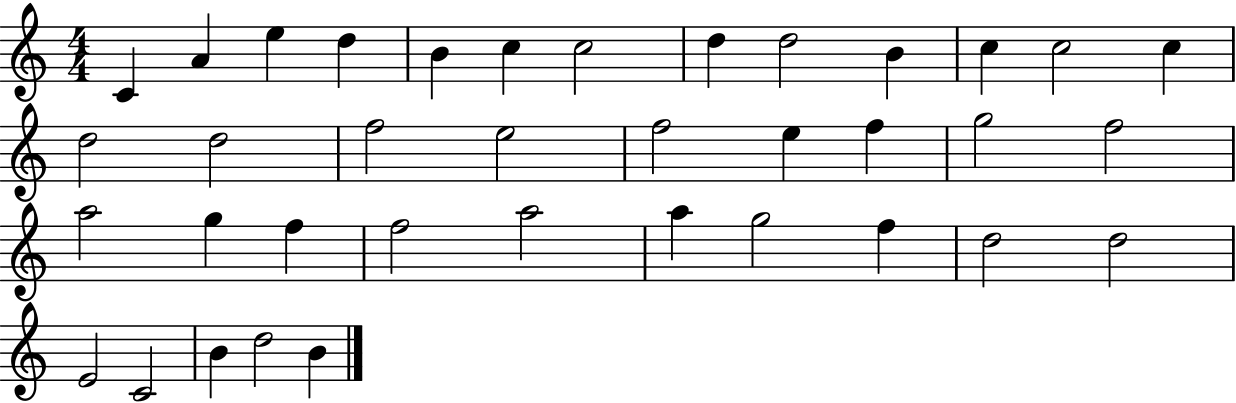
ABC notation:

X:1
T:
M:4/4
L:1/8
K:C
C2 A2 e2 d2 | B2 c2 c4 | d2 d4 B2 | c2 c4 c2 |
d4 d4 | f4 e4 | f4 e2 f2 | g4 f4 |
a4 g2 f2 | f4 a4 | a2 g4 f2 | d4 d4 |
E4 C4 | B2 d4 B2 |]